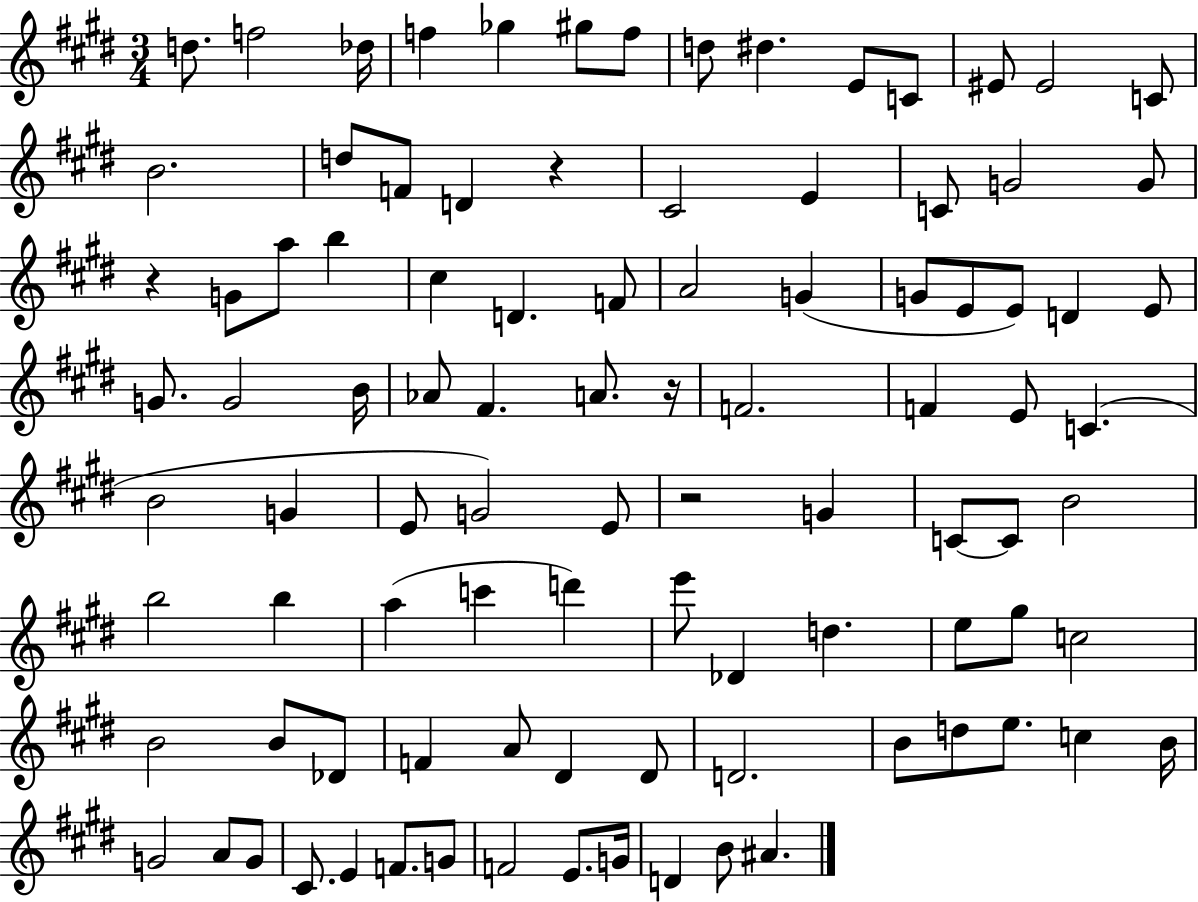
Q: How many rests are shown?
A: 4